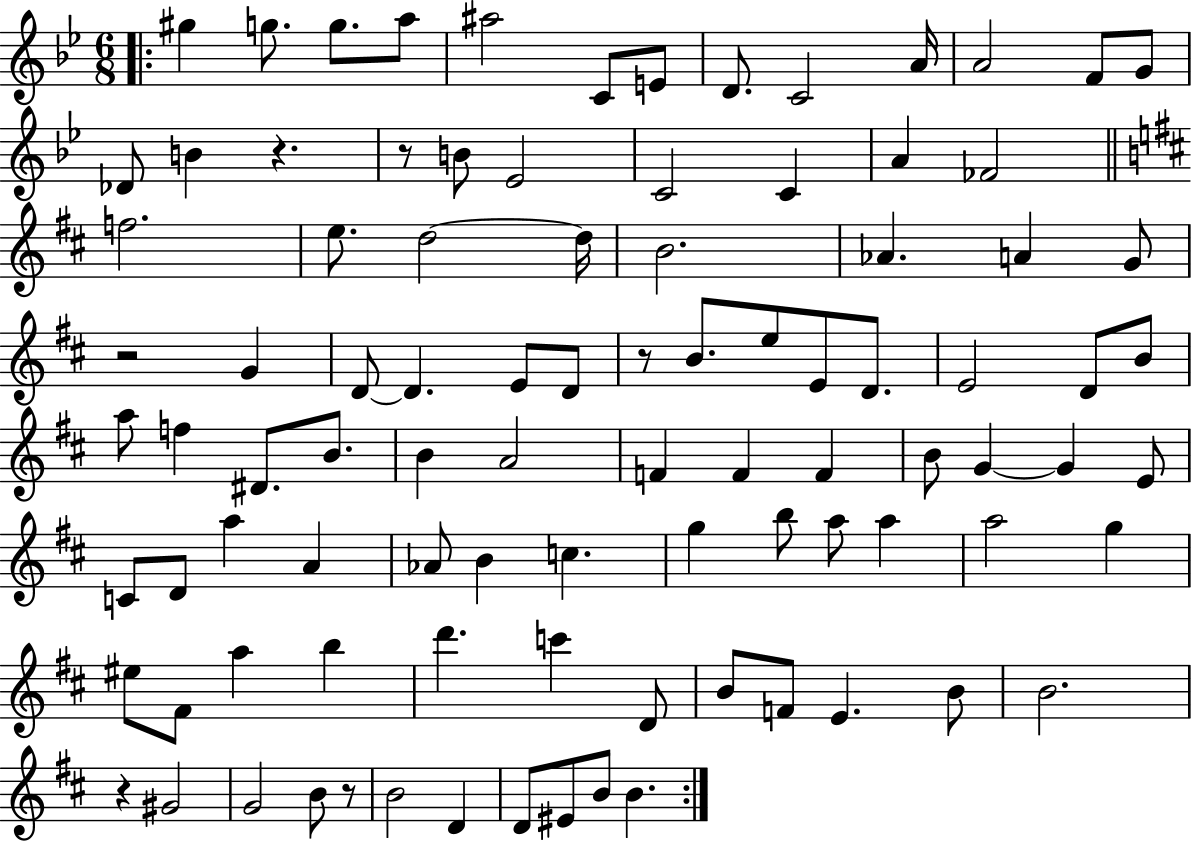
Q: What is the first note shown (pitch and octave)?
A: G#5